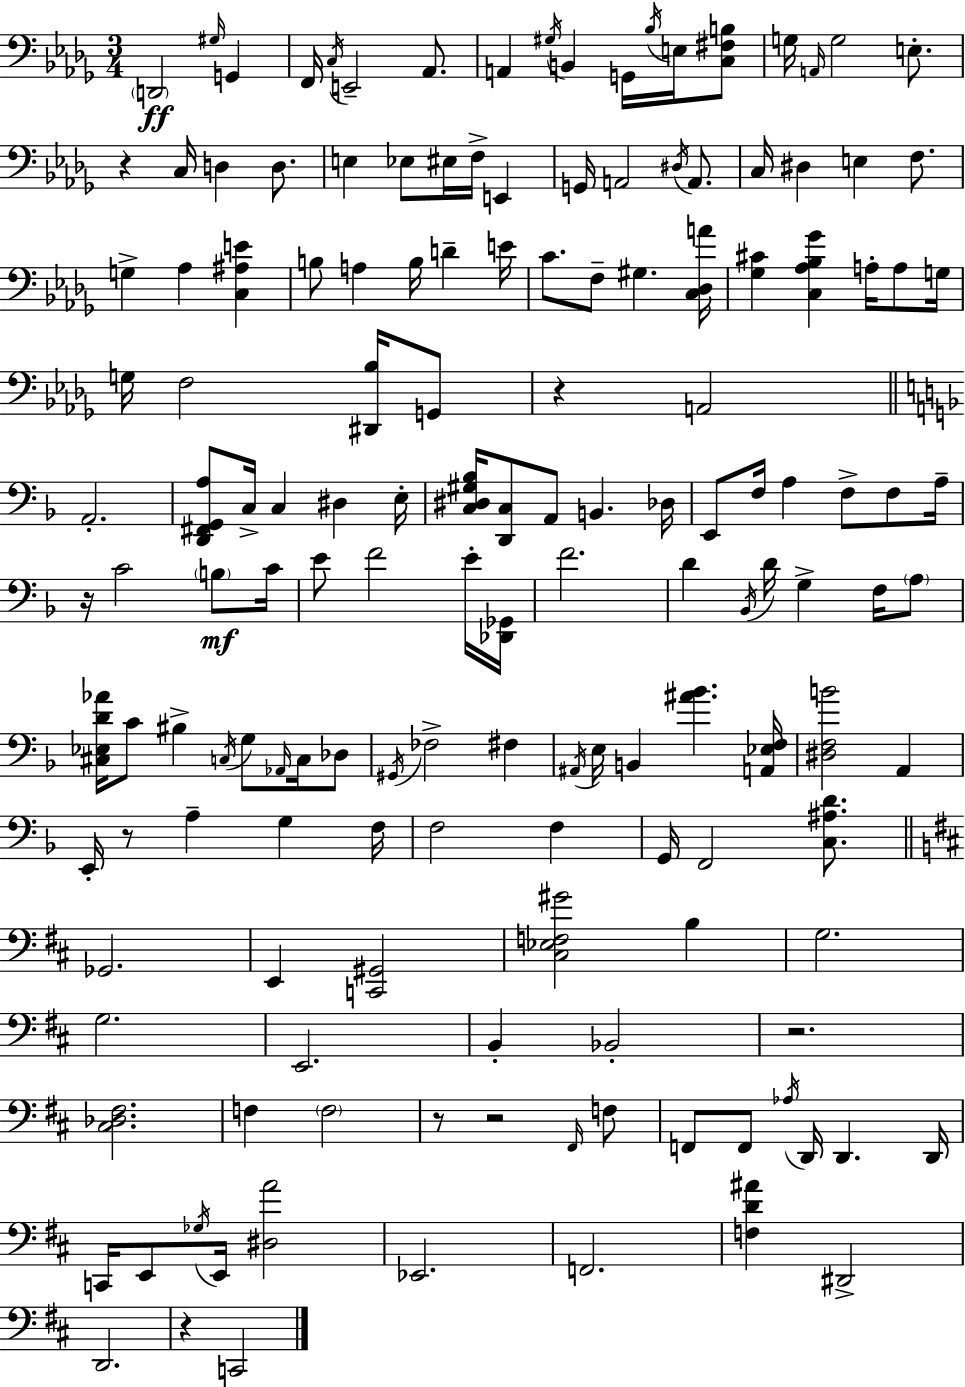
X:1
T:
M:3/4
L:1/8
K:Bbm clef=bass
!ff!=D,,4 {^G,/2} =G,,2 | F,,/2 {/C,/2} !tenuto!=E,,4 A,,3/2 | =A,,2 {/^G,/2} =B,,2 =G,,/2 {/_B,/2} =E,/2 [C,^F,=B,] | =G,/2 {=A,,/2} =G,4 .=E,3/2 |
z2 C,/2 =D,2 =D,3/2 | =E,2 _E, ^E,/2 !accent!F,/2 =E,,2 | =G,,/2 =A,,4 {/^D,/2} =A,,3/2 | C,/2 ^D,2 =E,2 F,3/2 |
!accent!=G,2 A,2 [C,^A,=E]2 | =B, =A,2 =B,/2 !tenuto!=D2 =E/2 | C3/2 !tenuto!F, ^G,3 [C,D,=A]/2 | [G,^C]2 [=C,A,B,G]2 .=A,/2 =A, =G,/2 |
=G,/2 F,4 [^D,,B,]/2 =G,, | z2 =A,,4 ||
K:F clef=bass
.A,,6 | [D,,^F,,G,,A,] !accent!C,/2 C,2 ^D,2 .E,/2 | [C,^D,^G,B,]/2 [=D,,C,] A,, =B,,3 _D,/2 | E,, F,/2 A,2 !accent!F, F, !tenuto!A,/2 |
z/2 C4 !mf!=B, C/2 | E F4 .E/2 [_D,,_G,,]/2 | F6 | D2 {/B,,/2} D/2 !accent!G,2 F,/2 A, |
[^C,_E,D_A]/2 =C !accent!^B,2 {/=C,/2} G, {_A,,/2} =C,/2 _D, | {/^G,,/2} !accent!_F,4 ^F,2 | {/^A,,/2} E,/2 =B,,2 [^A_B]3 [=A,,_E,F,]/2 | [^D,F,=B]4 A,,2 |
.E,,/2 z !tenuto!A,2 G,2 F,/2 | F,4 F,2 | G,,/2 F,,4 [C,^A,D]3/2 ||
K:D clef=bass
_G,,6 | E,,2 [=C,,^G,,]4 | [C,_E,=F,^G]4 B,2 | G,6 |
G,6 | E,,6 | .B,,2 ._B,,4 | z6 |
[C,_D,F,]6 | =F,2 =F,4 | z z4 {F,,/2} =F, | =F,, =F,, {/_A,/2} D,,/2 D,,3 D,,/2 |
=C,,/2 E,, {/_G,/2} E,,/2 [^D,A]4 | _E,,6 | =F,,6 | [=F,D^A]2 !accent!^D,,4 |
D,,6 | z2 =C,,4 |]